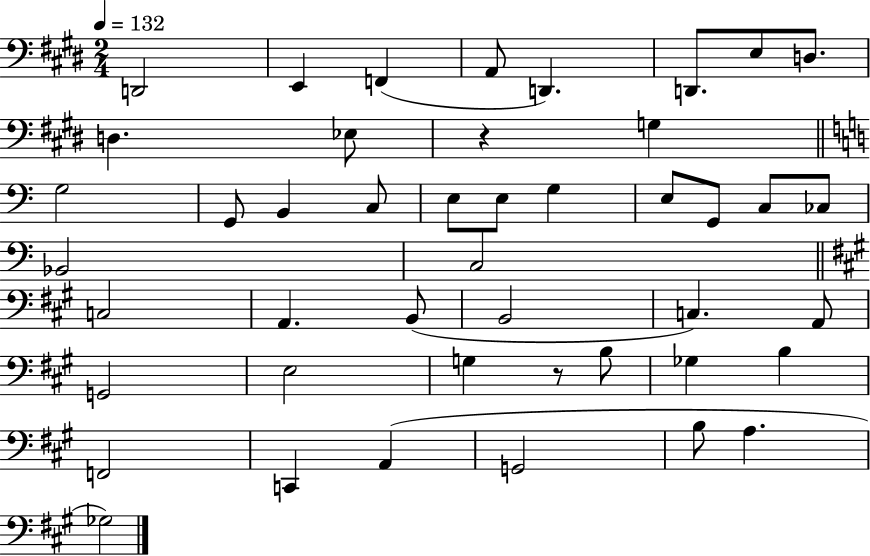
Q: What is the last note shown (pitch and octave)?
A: Gb3